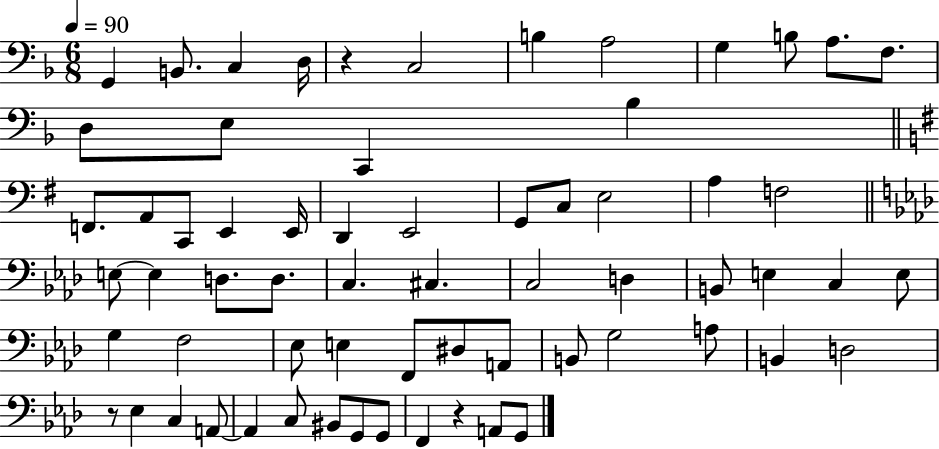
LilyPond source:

{
  \clef bass
  \numericTimeSignature
  \time 6/8
  \key f \major
  \tempo 4 = 90
  g,4 b,8. c4 d16 | r4 c2 | b4 a2 | g4 b8 a8. f8. | \break d8 e8 c,4 bes4 | \bar "||" \break \key g \major f,8. a,8 c,8 e,4 e,16 | d,4 e,2 | g,8 c8 e2 | a4 f2 | \break \bar "||" \break \key f \minor e8~ e4 d8. d8. | c4. cis4. | c2 d4 | b,8 e4 c4 e8 | \break g4 f2 | ees8 e4 f,8 dis8 a,8 | b,8 g2 a8 | b,4 d2 | \break r8 ees4 c4 a,8~ | a,4 c8 bis,8 g,8 g,8 | f,4 r4 a,8 g,8 | \bar "|."
}